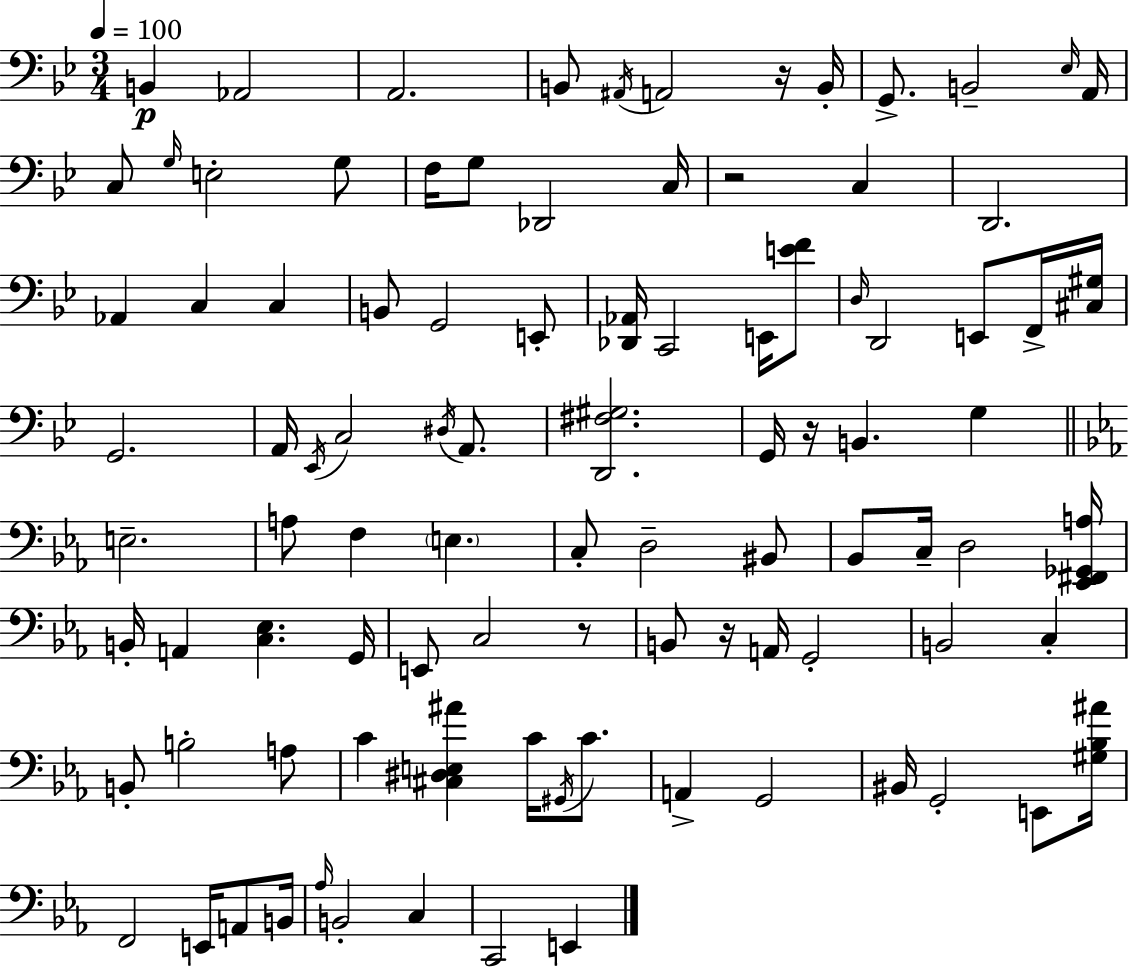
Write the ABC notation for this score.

X:1
T:
M:3/4
L:1/8
Q:1/4=100
K:Bb clef=bass
!p!=B,,2 _A,,4 | A,,6 | =B,, {/^A,,/2} =A,,4 z/2 .=B,,/2 | !accent!G,,3/2 !tenuto!=B,,4 {E,/2} A,,/2 |
C, {G,/2} .=E,4 G, | F,/2 G, _D,,4 C,/2 | z4 C,2 | D,,6 |
_A,,2 C,2 C,2 | =B,, G,,4 .=E,, | [_D,,_A,,]/2 C,,4 =E,,/2 [=EF] | {D,/2} D,,4 =E,, !accent!F,,/2 [^C,^G,]/2 |
G,,6 | A,,/2 {/E,,/2} C,4 {/^D,/2} A,,3/2 | [D,,^F,^G,]6 | G,,/2 z/2 =B,,3 G,2 ||
K:Cm clef=bass
!tenuto!=E,6 | =A, F,2 =E,3 | .C, !tenuto!D,4 ^B,, | B,, !tenuto!C,/2 D,4 [E,,^F,,_G,,=A,]/2 |
.=B,,/2 =A,,2 [C,E,]3 G,,/2 | =E,, C,4 z | =B,, z/2 =A,,/2 .G,,4 | =B,,4 .C,2 |
.=B,, .=B,4 =A, | C2 [^C,^D,=E,^A]2 =C/2 {/^G,,/2} =C3/2 | !accent!=A,,2 G,,4 | ^B,,/2 .G,,4 =E,, [^G,_B,^A]/2 |
F,,4 =E,,/2 =A,, =B,,/2 | {A,/2} .=B,,4 C,2 | C,,4 =E,,2 |]